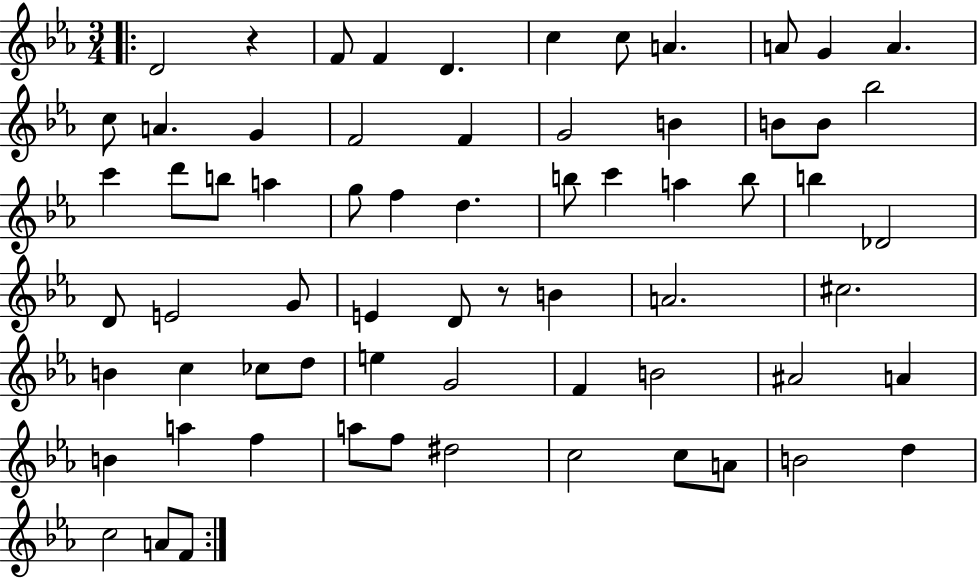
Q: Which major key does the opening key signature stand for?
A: Eb major